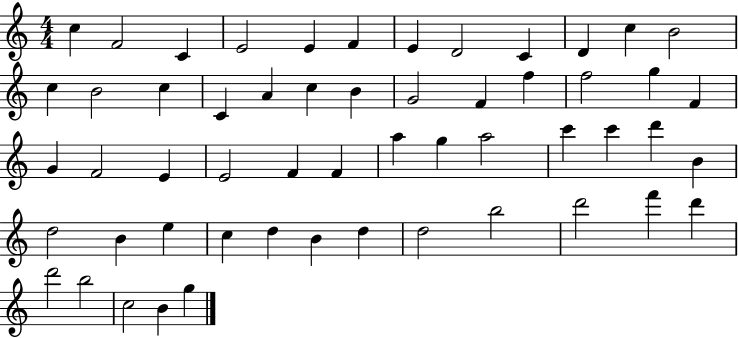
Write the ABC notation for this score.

X:1
T:
M:4/4
L:1/8
K:C
c2 F4 C2 | E4 E2 F2 | E2 D4 C2 | D2 c2 B4 |
c2 B4 c2 | C2 A2 c2 B2 | G4 F2 f2 | f4 g2 F2 |
G2 F4 E2 | E4 F2 F2 | a2 g2 a4 | c'2 c'2 d'2 B2 |
d4 B2 e2 | c2 d2 B2 d2 | d4 b4 | d'4 f'2 d'2 |
d'4 b4 | c4 B2 g2 |]